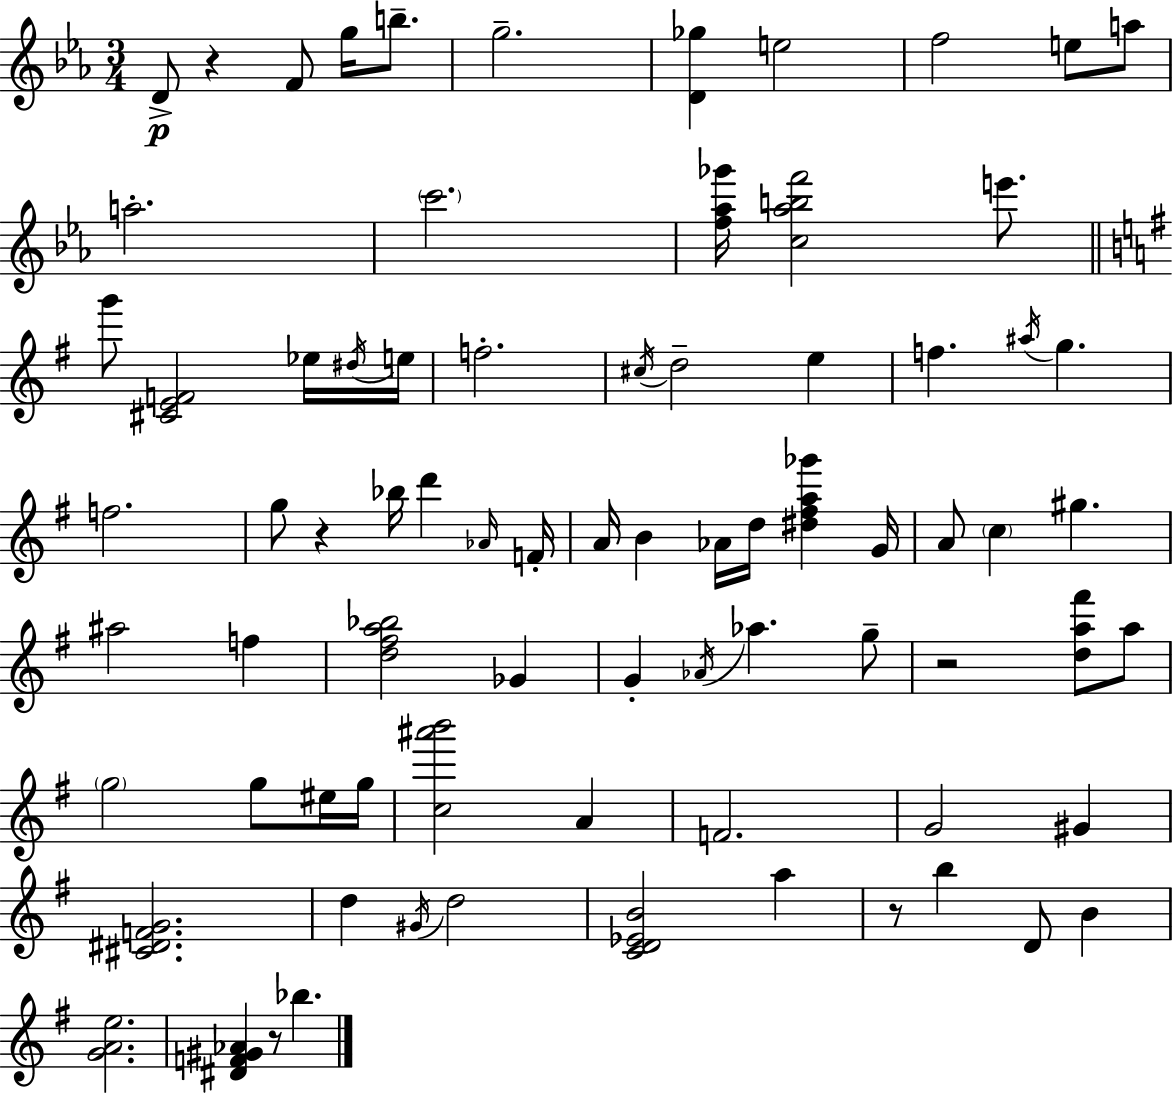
X:1
T:
M:3/4
L:1/8
K:Cm
!p!!accent!D z2 F g/2 !tenuto!=b3/2 | !tenuto!g6 | [D_g]2 =e4 | f4 =e =a |
.=a6 | c'6 | [fa_g']/2 [ca=bf']4 =e'3/2 ||
K:G
g' [^CE=F]4 _e/2 {/^d/2} =e/2 | .=f6 | {/^c/2} !tenuto!d4 e2 | =f3 {/^a/2} g3 |
=f6 | g z2 _b/2 d'2 {_A/2} .=F/2 | A/2 B2 _A/2 d/2 [^df=a_g']2 =G/2 | A c2 ^g3 |
^a4 =f2 | [dfa_b]4 _G2 | .G2 {/_A/2} _a3 !tenuto!g | z4 [daf'] a |
g4 g ^e/2 g/2 | [c^a'b']4 =A2 | =F6 | G4 ^G2 |
[^C^D=FG]6 | d2 {/^G/2} d4 | [CD_EB]4 a2 | z b2 D B2 |
[GAe]6 | [^D=F^G_A]2 z _b3 |]